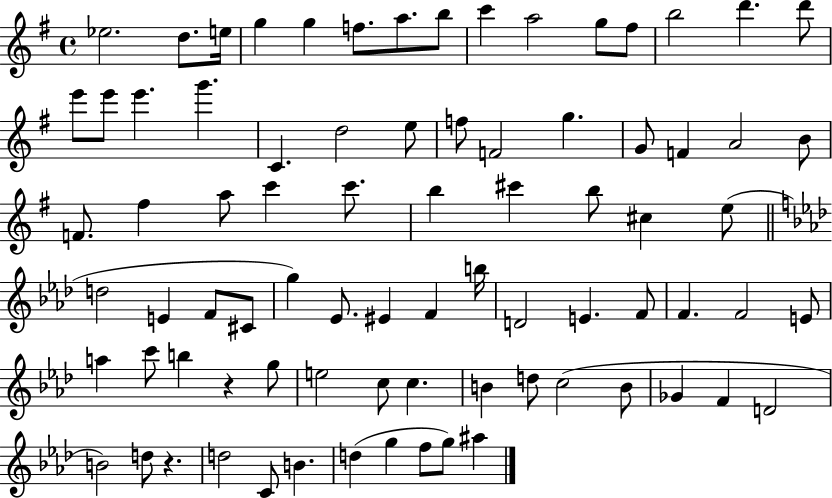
X:1
T:
M:C
L:1/8
K:G
_e6 d3/2 =e/2 | g2 g2 =f3/2 a3/2 b | c'2 a4 g f | b4 d'3 d' |
e' e' e'3 g'3 | C3 d4 e | =f =F4 g3 | G =F2 A4 B |
=F3/2 ^f2 a c'2 c'3/2 | b2 ^c'2 b ^c2 (e ||
K:Fm
=d4 =E2 F ^C | g2) E3/2 ^E2 F2 =b/2 | =D4 =E3 F | F3 F4 =E |
=a2 c' =b2 z2 g | =e4 c c3 | =B2 =d (c4 =B | _G2 F2 =D4 |
=B4) =d z3 | =d4 C =B3 | (=d2 g2 f g) ^a2 |]